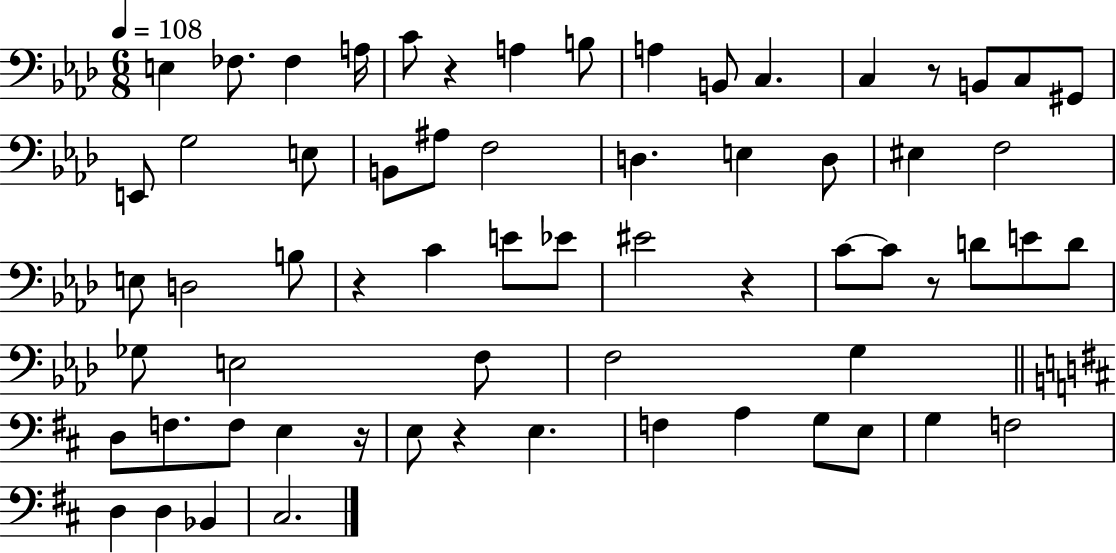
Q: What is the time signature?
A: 6/8